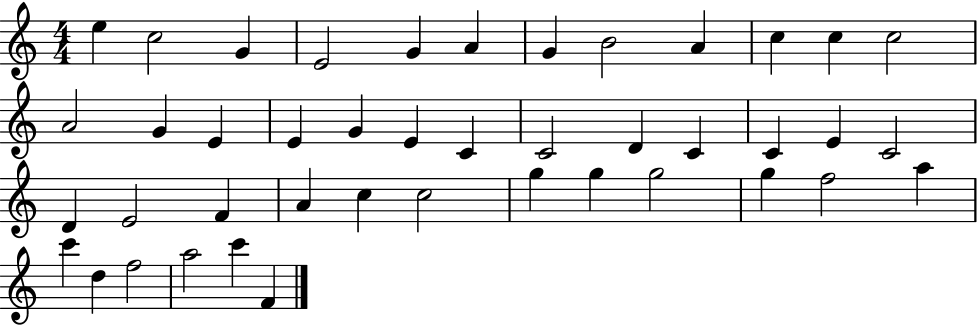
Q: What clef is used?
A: treble